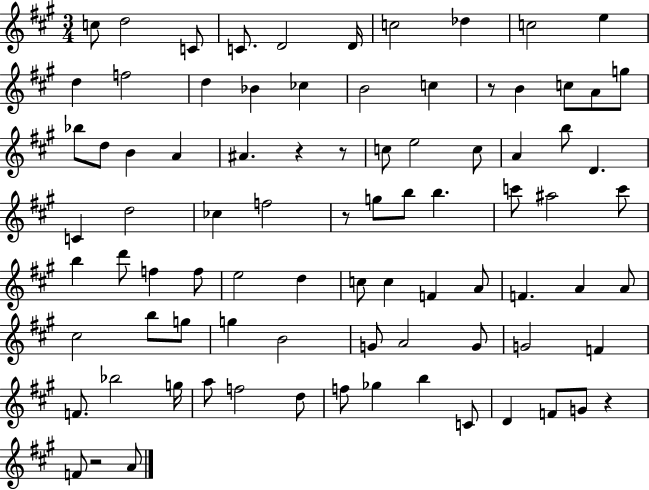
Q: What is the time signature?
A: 3/4